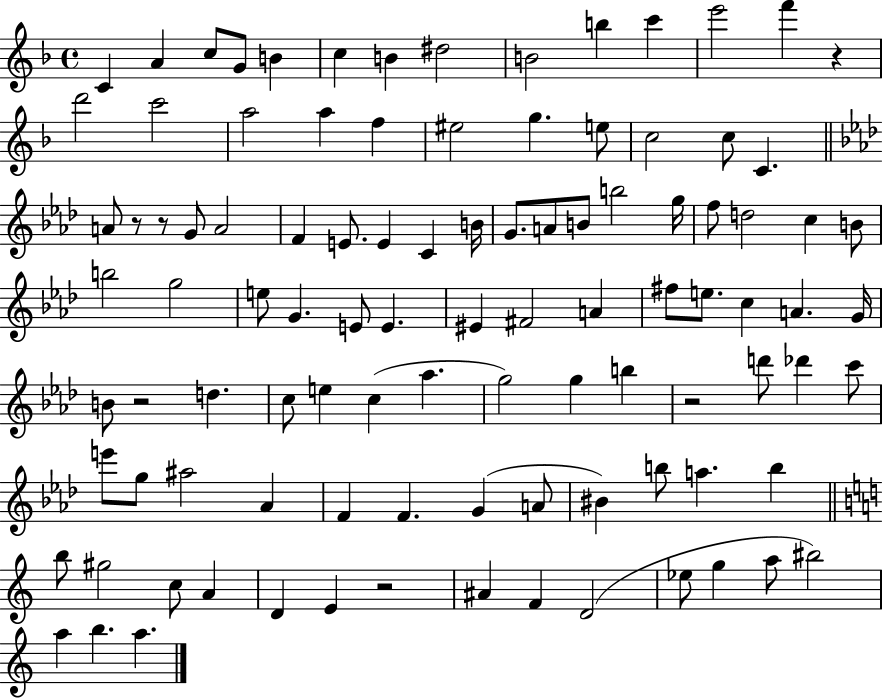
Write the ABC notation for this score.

X:1
T:
M:C
L:1/8
K:F
C2 A2 c G =B2 | c2 =B2 ^d4 | =B4 =b2 c'2 | e'4 f'2 z2 |
d'4 c'4 | a4 a2 f2 | ^e4 g3 =e | c4 c C3 ||
K:Ab
=A z z G =A4 | F2 =E3/2 =E2 C2 =B/2 | G3/2 =A =B =b4 g/2 | f =d4 c2 =B |
=b4 g4 | =e G3 =E =E3 | ^E2 ^F4 =A2 | ^f =e3/2 c2 =A3 G/2 |
=B z4 =d3 | c =e2 (c2 a3 | g4) g2 =b2 | z4 =d' _d'2 c' |
=e' g ^a4 _A2 | F2 F3 (G2 =A | ^B2) =b =a3 =b2 ||
K:C
b ^g4 c A2 | D2 E2 z4 | ^A2 F2 (D4 | _e g2 a ^b4) |
a2 b3 a3 |]